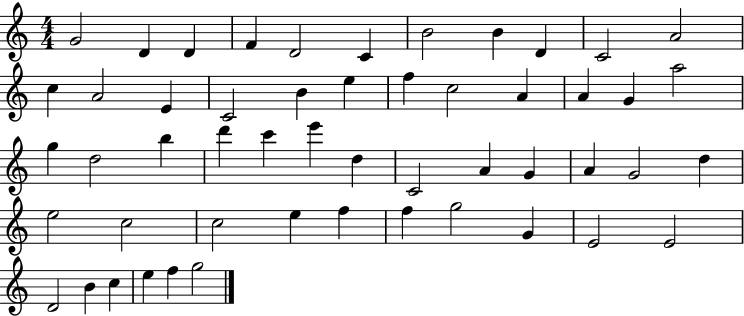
G4/h D4/q D4/q F4/q D4/h C4/q B4/h B4/q D4/q C4/h A4/h C5/q A4/h E4/q C4/h B4/q E5/q F5/q C5/h A4/q A4/q G4/q A5/h G5/q D5/h B5/q D6/q C6/q E6/q D5/q C4/h A4/q G4/q A4/q G4/h D5/q E5/h C5/h C5/h E5/q F5/q F5/q G5/h G4/q E4/h E4/h D4/h B4/q C5/q E5/q F5/q G5/h